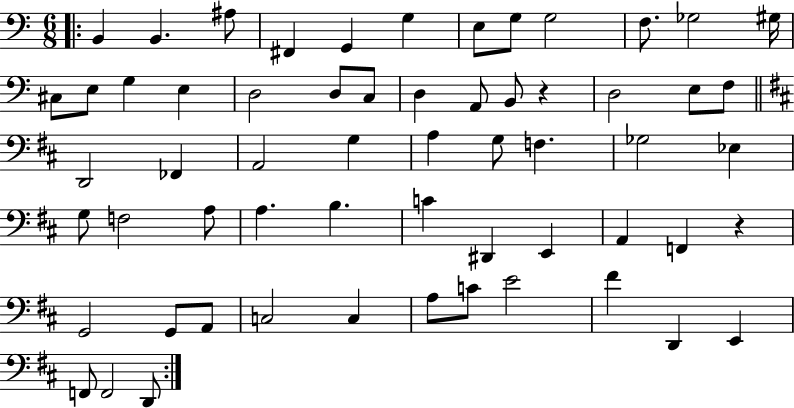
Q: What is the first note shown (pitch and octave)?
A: B2